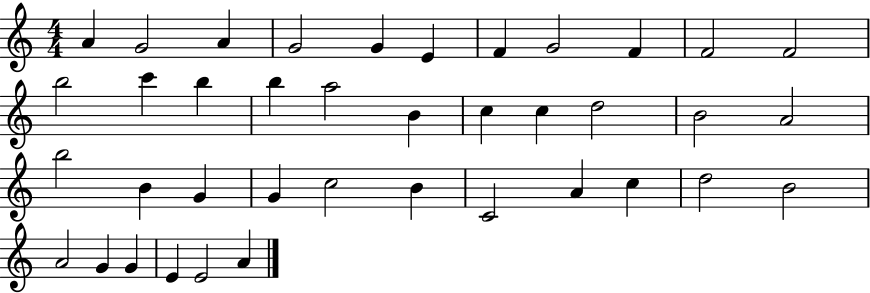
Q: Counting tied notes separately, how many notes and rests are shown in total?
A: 39